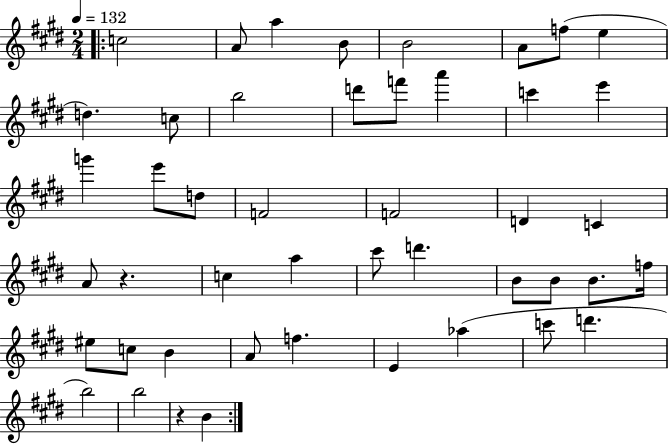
C5/h A4/e A5/q B4/e B4/h A4/e F5/e E5/q D5/q. C5/e B5/h D6/e F6/e A6/q C6/q E6/q G6/q E6/e D5/e F4/h F4/h D4/q C4/q A4/e R/q. C5/q A5/q C#6/e D6/q. B4/e B4/e B4/e. F5/s E#5/e C5/e B4/q A4/e F5/q. E4/q Ab5/q C6/e D6/q. B5/h B5/h R/q B4/q